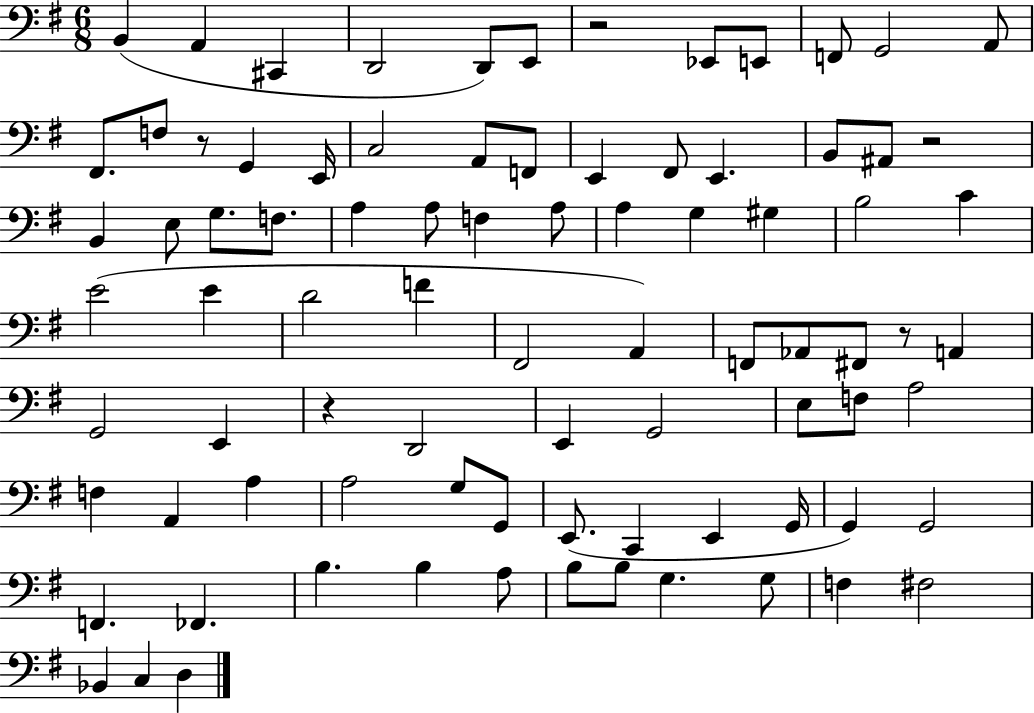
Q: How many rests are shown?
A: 5